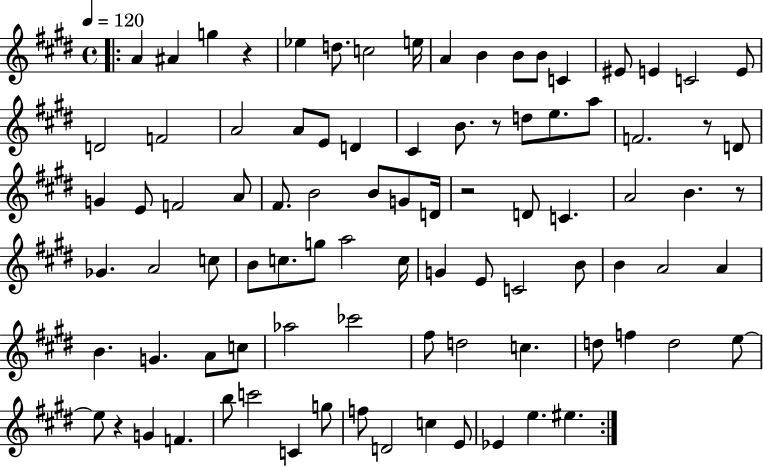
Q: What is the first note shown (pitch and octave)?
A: A4